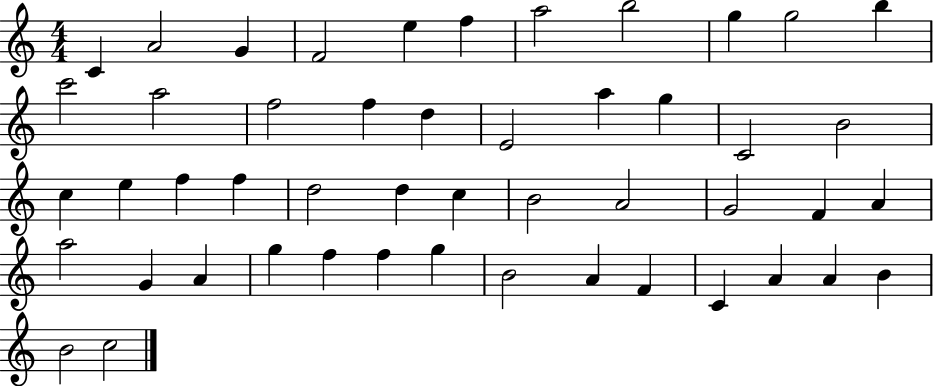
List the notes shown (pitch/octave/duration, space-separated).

C4/q A4/h G4/q F4/h E5/q F5/q A5/h B5/h G5/q G5/h B5/q C6/h A5/h F5/h F5/q D5/q E4/h A5/q G5/q C4/h B4/h C5/q E5/q F5/q F5/q D5/h D5/q C5/q B4/h A4/h G4/h F4/q A4/q A5/h G4/q A4/q G5/q F5/q F5/q G5/q B4/h A4/q F4/q C4/q A4/q A4/q B4/q B4/h C5/h